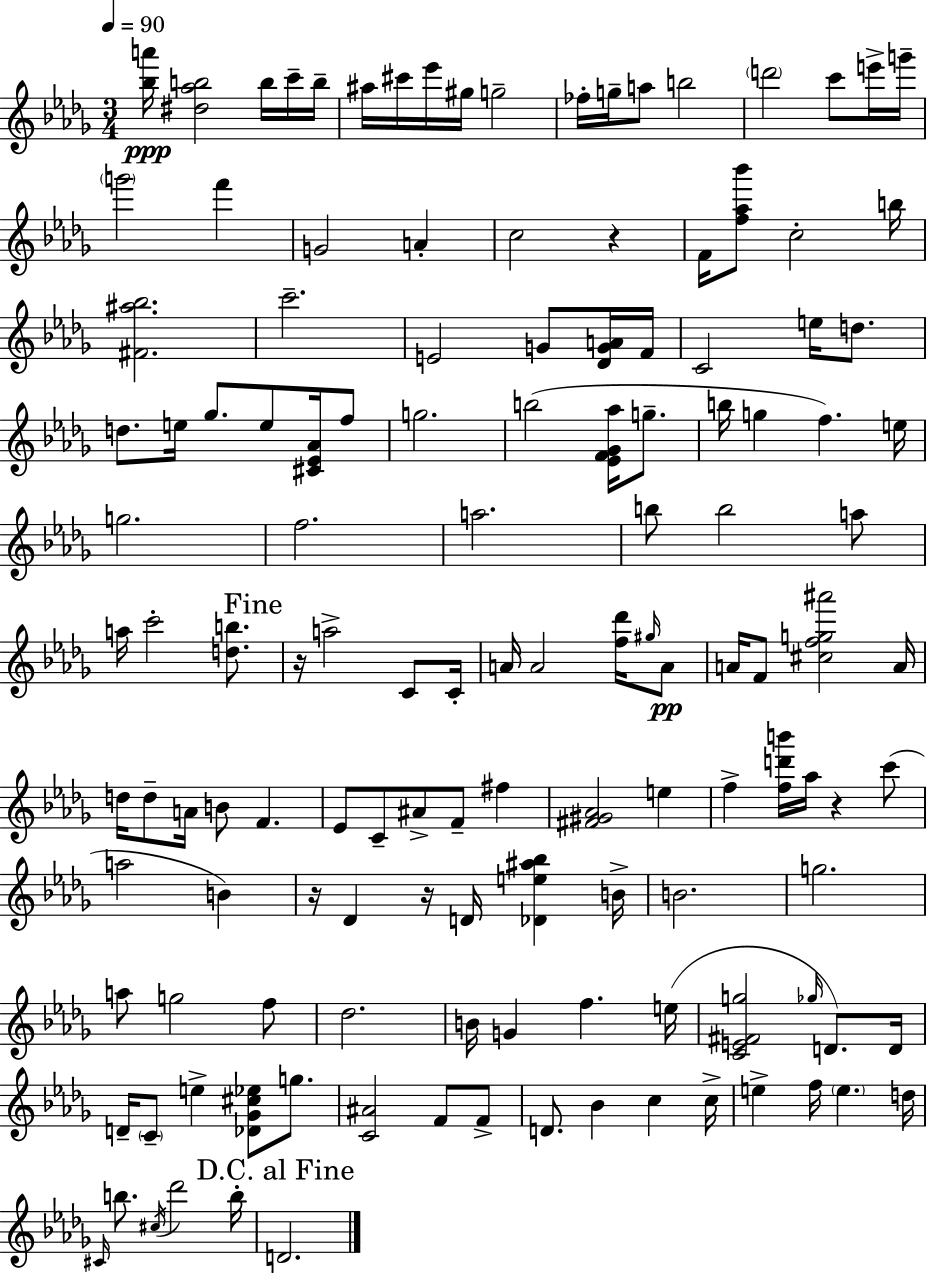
[Bb5,A6]/s [D#5,Ab5,B5]/h B5/s C6/s B5/s A#5/s C#6/s Eb6/s G#5/s G5/h Fb5/s G5/s A5/e B5/h D6/h C6/e E6/s G6/s G6/h F6/q G4/h A4/q C5/h R/q F4/s [F5,Ab5,Bb6]/e C5/h B5/s [F#4,A#5,Bb5]/h. C6/h. E4/h G4/e [Db4,G4,A4]/s F4/s C4/h E5/s D5/e. D5/e. E5/s Gb5/e. E5/e [C#4,Eb4,Ab4]/s F5/e G5/h. B5/h [Eb4,F4,Gb4,Ab5]/s G5/e. B5/s G5/q F5/q. E5/s G5/h. F5/h. A5/h. B5/e B5/h A5/e A5/s C6/h [D5,B5]/e. R/s A5/h C4/e C4/s A4/s A4/h [F5,Db6]/s {G#5/s} A4/e A4/s F4/e [C#5,F5,G5,A#6]/h A4/s D5/s D5/e A4/s B4/e F4/q. Eb4/e C4/e A#4/e F4/e F#5/q [F#4,G#4,Ab4]/h E5/q F5/q [F5,D6,B6]/s Ab5/s R/q C6/e A5/h B4/q R/s Db4/q R/s D4/s [Db4,E5,A#5,Bb5]/q B4/s B4/h. G5/h. A5/e G5/h F5/e Db5/h. B4/s G4/q F5/q. E5/s [C4,E4,F#4,G5]/h {Gb5/s} D4/e. D4/s D4/s C4/e E5/q [Db4,Gb4,C#5,Eb5]/e G5/e. [C4,A#4]/h F4/e F4/e D4/e. Bb4/q C5/q C5/s E5/q F5/s E5/q. D5/s {C#4/s} B5/e. {C#5/s} Db6/h B5/s D4/h.